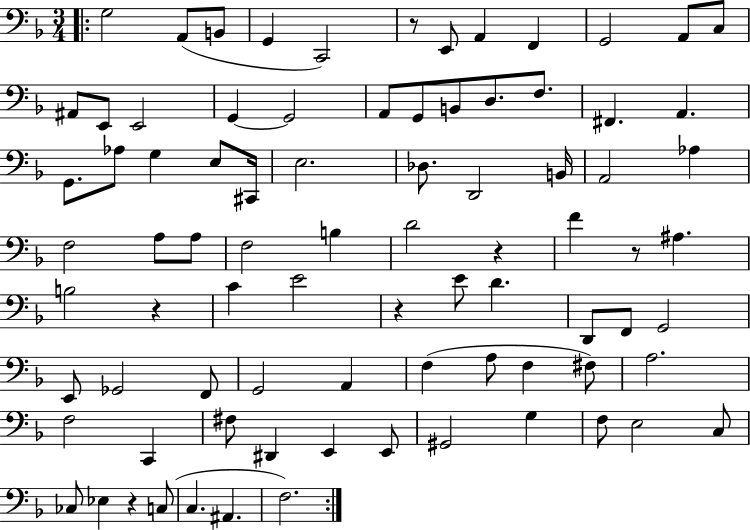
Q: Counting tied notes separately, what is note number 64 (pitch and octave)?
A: D#2